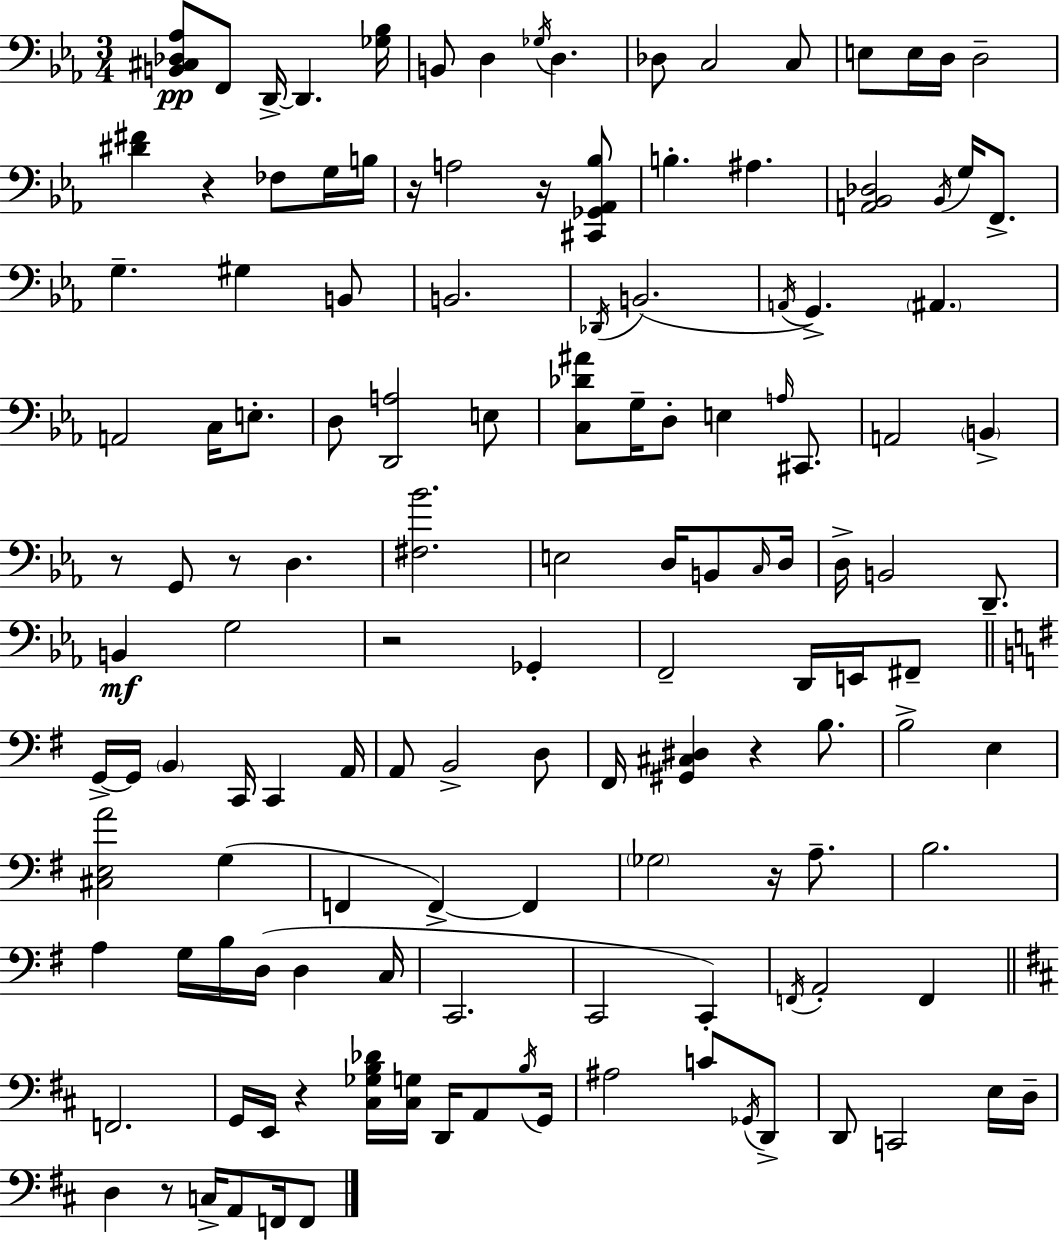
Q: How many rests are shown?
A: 10